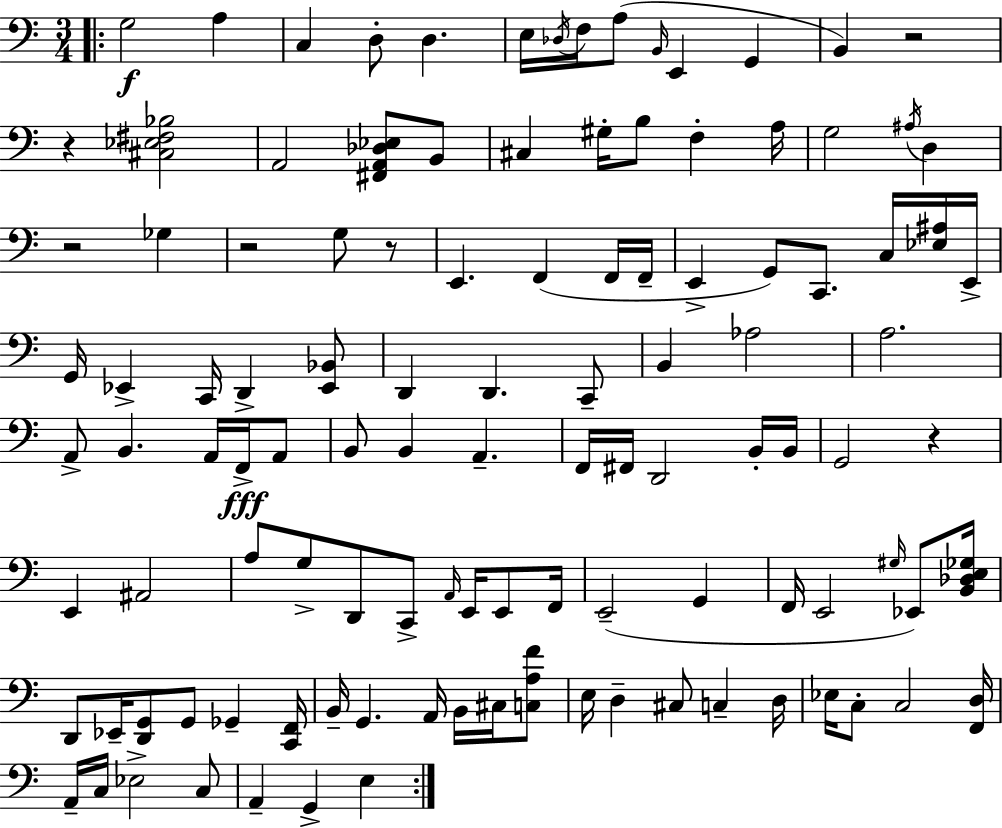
G3/h A3/q C3/q D3/e D3/q. E3/s {Db3/s} F3/s A3/e {B2/s} E2/q G2/q B2/q R/h R/q [C#3,Eb3,F#3,Bb3]/h A2/h [F#2,A2,Db3,Eb3]/e B2/e C#3/q G#3/s B3/e F3/q A3/s G3/h {A#3/s} D3/q R/h Gb3/q R/h G3/e R/e E2/q. F2/q F2/s F2/s E2/q G2/e C2/e. C3/s [Eb3,A#3]/s E2/s G2/s Eb2/q C2/s D2/q [Eb2,Bb2]/e D2/q D2/q. C2/e B2/q Ab3/h A3/h. A2/e B2/q. A2/s F2/s A2/e B2/e B2/q A2/q. F2/s F#2/s D2/h B2/s B2/s G2/h R/q E2/q A#2/h A3/e G3/e D2/e C2/e {A2/s} E2/s E2/e F2/s E2/h G2/q F2/s E2/h {G#3/s} Eb2/e [B2,Db3,E3,Gb3]/s D2/e Eb2/s [D2,G2]/e G2/e Gb2/q [C2,F2]/s B2/s G2/q. A2/s B2/s C#3/s [C3,A3,F4]/e E3/s D3/q C#3/e C3/q D3/s Eb3/s C3/e C3/h [F2,D3]/s A2/s C3/s Eb3/h C3/e A2/q G2/q E3/q